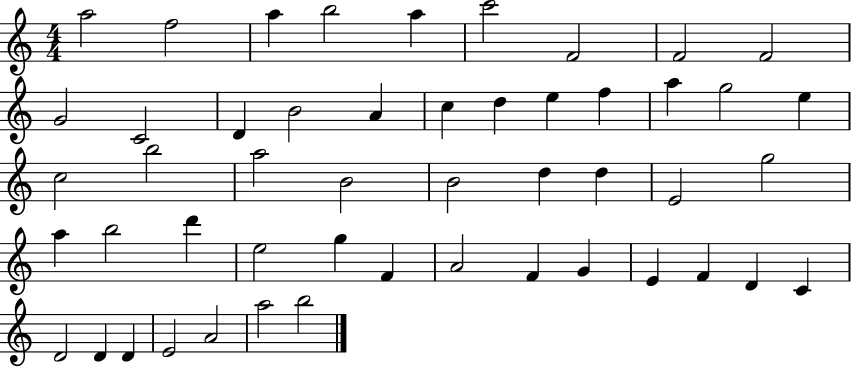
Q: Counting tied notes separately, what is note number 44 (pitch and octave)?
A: D4